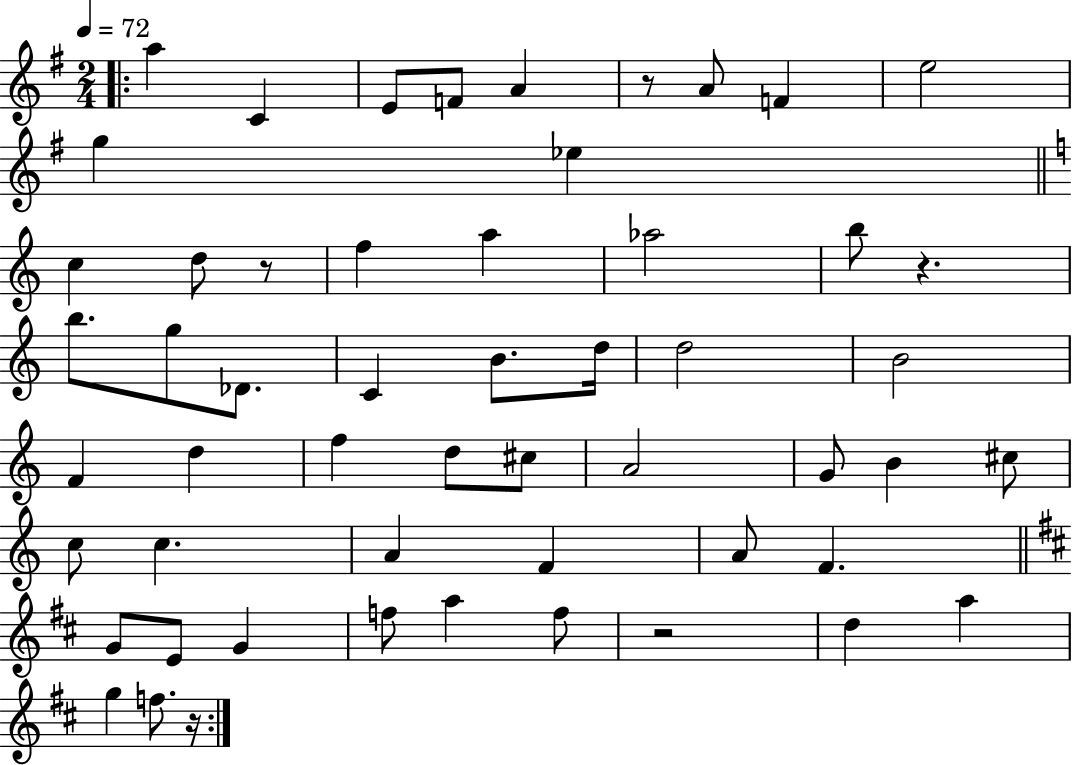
X:1
T:
M:2/4
L:1/8
Q:1/4=72
K:G
|: a2 C2 | E =F A2 | z A =F2 | e4 |
g2 _e2 ||
K:C
c2 d z | f2 a2 | _a4 | b z3 |
b3/2 g _D3/2 | C2 B3/2 d/2 | d4 | B4 |
F2 d2 | f2 d ^c | A4 | G B2 ^c |
c c3 | A2 F2 | A F3 ||
K:D
G E G2 | =f a2 =f | z4 | d2 a2 |
g2 =f3/2 z/2 :|